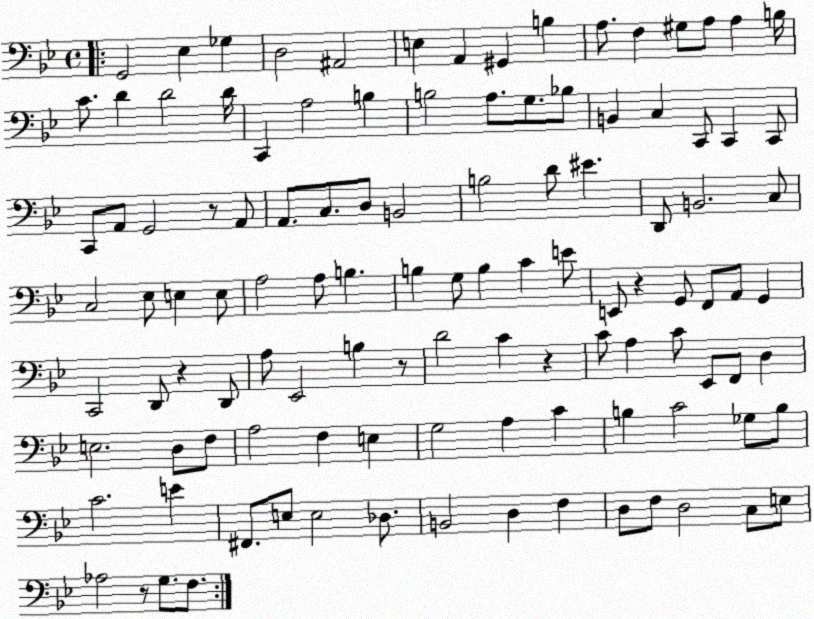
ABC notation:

X:1
T:
M:C
L:1/8
K:Bb clef=bass
|: G,,4 E,2 _G,2 | D,4 ^A,,4 | =E,2 A,,2 ^G,,2 =B,2 | A,3/2 F,2 ^G, A, A,2 =B,/2 |
C3/2 D2 D4 D/2 | C,,2 A,4 =B,2 | =B,4 A,3/2 G,3/2 _B, | =B,,2 C,2 C,, C,,2 C,, |
C,, A,, G,,4 z A,, | A,,3/2 C,3/2 D, =B,,4 | =B,4 D ^E3 | D,, =B,,6 C, |
C,4 E, =E,2 =E, | A,4 A, =B,3 | =B,2 G, =B,2 C2 =E | =E,, z2 G,, F,, A,, G,,2 |
C,,4 D,, z2 D,, | A, E,,4 =B,2 z | D4 C2 z2 | C A,2 C E,, F,, D,2 |
=E,6 D, F, | A,4 F,2 =E,2 | G,4 A,2 C2 | =B,2 C4 _G, =B, |
C6 =E2 | ^F,,3/2 =E, =E,4 _D,3/2 | =B,,4 D,2 F,2 | D, F, D,4 C, =E, |
_A,4 z G,3/2 F,3/2 :|